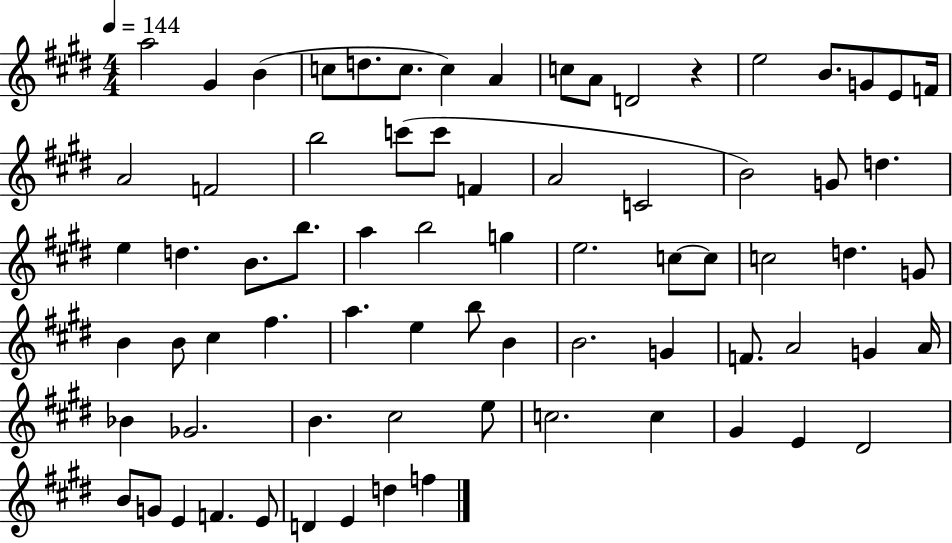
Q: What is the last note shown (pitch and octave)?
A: F5